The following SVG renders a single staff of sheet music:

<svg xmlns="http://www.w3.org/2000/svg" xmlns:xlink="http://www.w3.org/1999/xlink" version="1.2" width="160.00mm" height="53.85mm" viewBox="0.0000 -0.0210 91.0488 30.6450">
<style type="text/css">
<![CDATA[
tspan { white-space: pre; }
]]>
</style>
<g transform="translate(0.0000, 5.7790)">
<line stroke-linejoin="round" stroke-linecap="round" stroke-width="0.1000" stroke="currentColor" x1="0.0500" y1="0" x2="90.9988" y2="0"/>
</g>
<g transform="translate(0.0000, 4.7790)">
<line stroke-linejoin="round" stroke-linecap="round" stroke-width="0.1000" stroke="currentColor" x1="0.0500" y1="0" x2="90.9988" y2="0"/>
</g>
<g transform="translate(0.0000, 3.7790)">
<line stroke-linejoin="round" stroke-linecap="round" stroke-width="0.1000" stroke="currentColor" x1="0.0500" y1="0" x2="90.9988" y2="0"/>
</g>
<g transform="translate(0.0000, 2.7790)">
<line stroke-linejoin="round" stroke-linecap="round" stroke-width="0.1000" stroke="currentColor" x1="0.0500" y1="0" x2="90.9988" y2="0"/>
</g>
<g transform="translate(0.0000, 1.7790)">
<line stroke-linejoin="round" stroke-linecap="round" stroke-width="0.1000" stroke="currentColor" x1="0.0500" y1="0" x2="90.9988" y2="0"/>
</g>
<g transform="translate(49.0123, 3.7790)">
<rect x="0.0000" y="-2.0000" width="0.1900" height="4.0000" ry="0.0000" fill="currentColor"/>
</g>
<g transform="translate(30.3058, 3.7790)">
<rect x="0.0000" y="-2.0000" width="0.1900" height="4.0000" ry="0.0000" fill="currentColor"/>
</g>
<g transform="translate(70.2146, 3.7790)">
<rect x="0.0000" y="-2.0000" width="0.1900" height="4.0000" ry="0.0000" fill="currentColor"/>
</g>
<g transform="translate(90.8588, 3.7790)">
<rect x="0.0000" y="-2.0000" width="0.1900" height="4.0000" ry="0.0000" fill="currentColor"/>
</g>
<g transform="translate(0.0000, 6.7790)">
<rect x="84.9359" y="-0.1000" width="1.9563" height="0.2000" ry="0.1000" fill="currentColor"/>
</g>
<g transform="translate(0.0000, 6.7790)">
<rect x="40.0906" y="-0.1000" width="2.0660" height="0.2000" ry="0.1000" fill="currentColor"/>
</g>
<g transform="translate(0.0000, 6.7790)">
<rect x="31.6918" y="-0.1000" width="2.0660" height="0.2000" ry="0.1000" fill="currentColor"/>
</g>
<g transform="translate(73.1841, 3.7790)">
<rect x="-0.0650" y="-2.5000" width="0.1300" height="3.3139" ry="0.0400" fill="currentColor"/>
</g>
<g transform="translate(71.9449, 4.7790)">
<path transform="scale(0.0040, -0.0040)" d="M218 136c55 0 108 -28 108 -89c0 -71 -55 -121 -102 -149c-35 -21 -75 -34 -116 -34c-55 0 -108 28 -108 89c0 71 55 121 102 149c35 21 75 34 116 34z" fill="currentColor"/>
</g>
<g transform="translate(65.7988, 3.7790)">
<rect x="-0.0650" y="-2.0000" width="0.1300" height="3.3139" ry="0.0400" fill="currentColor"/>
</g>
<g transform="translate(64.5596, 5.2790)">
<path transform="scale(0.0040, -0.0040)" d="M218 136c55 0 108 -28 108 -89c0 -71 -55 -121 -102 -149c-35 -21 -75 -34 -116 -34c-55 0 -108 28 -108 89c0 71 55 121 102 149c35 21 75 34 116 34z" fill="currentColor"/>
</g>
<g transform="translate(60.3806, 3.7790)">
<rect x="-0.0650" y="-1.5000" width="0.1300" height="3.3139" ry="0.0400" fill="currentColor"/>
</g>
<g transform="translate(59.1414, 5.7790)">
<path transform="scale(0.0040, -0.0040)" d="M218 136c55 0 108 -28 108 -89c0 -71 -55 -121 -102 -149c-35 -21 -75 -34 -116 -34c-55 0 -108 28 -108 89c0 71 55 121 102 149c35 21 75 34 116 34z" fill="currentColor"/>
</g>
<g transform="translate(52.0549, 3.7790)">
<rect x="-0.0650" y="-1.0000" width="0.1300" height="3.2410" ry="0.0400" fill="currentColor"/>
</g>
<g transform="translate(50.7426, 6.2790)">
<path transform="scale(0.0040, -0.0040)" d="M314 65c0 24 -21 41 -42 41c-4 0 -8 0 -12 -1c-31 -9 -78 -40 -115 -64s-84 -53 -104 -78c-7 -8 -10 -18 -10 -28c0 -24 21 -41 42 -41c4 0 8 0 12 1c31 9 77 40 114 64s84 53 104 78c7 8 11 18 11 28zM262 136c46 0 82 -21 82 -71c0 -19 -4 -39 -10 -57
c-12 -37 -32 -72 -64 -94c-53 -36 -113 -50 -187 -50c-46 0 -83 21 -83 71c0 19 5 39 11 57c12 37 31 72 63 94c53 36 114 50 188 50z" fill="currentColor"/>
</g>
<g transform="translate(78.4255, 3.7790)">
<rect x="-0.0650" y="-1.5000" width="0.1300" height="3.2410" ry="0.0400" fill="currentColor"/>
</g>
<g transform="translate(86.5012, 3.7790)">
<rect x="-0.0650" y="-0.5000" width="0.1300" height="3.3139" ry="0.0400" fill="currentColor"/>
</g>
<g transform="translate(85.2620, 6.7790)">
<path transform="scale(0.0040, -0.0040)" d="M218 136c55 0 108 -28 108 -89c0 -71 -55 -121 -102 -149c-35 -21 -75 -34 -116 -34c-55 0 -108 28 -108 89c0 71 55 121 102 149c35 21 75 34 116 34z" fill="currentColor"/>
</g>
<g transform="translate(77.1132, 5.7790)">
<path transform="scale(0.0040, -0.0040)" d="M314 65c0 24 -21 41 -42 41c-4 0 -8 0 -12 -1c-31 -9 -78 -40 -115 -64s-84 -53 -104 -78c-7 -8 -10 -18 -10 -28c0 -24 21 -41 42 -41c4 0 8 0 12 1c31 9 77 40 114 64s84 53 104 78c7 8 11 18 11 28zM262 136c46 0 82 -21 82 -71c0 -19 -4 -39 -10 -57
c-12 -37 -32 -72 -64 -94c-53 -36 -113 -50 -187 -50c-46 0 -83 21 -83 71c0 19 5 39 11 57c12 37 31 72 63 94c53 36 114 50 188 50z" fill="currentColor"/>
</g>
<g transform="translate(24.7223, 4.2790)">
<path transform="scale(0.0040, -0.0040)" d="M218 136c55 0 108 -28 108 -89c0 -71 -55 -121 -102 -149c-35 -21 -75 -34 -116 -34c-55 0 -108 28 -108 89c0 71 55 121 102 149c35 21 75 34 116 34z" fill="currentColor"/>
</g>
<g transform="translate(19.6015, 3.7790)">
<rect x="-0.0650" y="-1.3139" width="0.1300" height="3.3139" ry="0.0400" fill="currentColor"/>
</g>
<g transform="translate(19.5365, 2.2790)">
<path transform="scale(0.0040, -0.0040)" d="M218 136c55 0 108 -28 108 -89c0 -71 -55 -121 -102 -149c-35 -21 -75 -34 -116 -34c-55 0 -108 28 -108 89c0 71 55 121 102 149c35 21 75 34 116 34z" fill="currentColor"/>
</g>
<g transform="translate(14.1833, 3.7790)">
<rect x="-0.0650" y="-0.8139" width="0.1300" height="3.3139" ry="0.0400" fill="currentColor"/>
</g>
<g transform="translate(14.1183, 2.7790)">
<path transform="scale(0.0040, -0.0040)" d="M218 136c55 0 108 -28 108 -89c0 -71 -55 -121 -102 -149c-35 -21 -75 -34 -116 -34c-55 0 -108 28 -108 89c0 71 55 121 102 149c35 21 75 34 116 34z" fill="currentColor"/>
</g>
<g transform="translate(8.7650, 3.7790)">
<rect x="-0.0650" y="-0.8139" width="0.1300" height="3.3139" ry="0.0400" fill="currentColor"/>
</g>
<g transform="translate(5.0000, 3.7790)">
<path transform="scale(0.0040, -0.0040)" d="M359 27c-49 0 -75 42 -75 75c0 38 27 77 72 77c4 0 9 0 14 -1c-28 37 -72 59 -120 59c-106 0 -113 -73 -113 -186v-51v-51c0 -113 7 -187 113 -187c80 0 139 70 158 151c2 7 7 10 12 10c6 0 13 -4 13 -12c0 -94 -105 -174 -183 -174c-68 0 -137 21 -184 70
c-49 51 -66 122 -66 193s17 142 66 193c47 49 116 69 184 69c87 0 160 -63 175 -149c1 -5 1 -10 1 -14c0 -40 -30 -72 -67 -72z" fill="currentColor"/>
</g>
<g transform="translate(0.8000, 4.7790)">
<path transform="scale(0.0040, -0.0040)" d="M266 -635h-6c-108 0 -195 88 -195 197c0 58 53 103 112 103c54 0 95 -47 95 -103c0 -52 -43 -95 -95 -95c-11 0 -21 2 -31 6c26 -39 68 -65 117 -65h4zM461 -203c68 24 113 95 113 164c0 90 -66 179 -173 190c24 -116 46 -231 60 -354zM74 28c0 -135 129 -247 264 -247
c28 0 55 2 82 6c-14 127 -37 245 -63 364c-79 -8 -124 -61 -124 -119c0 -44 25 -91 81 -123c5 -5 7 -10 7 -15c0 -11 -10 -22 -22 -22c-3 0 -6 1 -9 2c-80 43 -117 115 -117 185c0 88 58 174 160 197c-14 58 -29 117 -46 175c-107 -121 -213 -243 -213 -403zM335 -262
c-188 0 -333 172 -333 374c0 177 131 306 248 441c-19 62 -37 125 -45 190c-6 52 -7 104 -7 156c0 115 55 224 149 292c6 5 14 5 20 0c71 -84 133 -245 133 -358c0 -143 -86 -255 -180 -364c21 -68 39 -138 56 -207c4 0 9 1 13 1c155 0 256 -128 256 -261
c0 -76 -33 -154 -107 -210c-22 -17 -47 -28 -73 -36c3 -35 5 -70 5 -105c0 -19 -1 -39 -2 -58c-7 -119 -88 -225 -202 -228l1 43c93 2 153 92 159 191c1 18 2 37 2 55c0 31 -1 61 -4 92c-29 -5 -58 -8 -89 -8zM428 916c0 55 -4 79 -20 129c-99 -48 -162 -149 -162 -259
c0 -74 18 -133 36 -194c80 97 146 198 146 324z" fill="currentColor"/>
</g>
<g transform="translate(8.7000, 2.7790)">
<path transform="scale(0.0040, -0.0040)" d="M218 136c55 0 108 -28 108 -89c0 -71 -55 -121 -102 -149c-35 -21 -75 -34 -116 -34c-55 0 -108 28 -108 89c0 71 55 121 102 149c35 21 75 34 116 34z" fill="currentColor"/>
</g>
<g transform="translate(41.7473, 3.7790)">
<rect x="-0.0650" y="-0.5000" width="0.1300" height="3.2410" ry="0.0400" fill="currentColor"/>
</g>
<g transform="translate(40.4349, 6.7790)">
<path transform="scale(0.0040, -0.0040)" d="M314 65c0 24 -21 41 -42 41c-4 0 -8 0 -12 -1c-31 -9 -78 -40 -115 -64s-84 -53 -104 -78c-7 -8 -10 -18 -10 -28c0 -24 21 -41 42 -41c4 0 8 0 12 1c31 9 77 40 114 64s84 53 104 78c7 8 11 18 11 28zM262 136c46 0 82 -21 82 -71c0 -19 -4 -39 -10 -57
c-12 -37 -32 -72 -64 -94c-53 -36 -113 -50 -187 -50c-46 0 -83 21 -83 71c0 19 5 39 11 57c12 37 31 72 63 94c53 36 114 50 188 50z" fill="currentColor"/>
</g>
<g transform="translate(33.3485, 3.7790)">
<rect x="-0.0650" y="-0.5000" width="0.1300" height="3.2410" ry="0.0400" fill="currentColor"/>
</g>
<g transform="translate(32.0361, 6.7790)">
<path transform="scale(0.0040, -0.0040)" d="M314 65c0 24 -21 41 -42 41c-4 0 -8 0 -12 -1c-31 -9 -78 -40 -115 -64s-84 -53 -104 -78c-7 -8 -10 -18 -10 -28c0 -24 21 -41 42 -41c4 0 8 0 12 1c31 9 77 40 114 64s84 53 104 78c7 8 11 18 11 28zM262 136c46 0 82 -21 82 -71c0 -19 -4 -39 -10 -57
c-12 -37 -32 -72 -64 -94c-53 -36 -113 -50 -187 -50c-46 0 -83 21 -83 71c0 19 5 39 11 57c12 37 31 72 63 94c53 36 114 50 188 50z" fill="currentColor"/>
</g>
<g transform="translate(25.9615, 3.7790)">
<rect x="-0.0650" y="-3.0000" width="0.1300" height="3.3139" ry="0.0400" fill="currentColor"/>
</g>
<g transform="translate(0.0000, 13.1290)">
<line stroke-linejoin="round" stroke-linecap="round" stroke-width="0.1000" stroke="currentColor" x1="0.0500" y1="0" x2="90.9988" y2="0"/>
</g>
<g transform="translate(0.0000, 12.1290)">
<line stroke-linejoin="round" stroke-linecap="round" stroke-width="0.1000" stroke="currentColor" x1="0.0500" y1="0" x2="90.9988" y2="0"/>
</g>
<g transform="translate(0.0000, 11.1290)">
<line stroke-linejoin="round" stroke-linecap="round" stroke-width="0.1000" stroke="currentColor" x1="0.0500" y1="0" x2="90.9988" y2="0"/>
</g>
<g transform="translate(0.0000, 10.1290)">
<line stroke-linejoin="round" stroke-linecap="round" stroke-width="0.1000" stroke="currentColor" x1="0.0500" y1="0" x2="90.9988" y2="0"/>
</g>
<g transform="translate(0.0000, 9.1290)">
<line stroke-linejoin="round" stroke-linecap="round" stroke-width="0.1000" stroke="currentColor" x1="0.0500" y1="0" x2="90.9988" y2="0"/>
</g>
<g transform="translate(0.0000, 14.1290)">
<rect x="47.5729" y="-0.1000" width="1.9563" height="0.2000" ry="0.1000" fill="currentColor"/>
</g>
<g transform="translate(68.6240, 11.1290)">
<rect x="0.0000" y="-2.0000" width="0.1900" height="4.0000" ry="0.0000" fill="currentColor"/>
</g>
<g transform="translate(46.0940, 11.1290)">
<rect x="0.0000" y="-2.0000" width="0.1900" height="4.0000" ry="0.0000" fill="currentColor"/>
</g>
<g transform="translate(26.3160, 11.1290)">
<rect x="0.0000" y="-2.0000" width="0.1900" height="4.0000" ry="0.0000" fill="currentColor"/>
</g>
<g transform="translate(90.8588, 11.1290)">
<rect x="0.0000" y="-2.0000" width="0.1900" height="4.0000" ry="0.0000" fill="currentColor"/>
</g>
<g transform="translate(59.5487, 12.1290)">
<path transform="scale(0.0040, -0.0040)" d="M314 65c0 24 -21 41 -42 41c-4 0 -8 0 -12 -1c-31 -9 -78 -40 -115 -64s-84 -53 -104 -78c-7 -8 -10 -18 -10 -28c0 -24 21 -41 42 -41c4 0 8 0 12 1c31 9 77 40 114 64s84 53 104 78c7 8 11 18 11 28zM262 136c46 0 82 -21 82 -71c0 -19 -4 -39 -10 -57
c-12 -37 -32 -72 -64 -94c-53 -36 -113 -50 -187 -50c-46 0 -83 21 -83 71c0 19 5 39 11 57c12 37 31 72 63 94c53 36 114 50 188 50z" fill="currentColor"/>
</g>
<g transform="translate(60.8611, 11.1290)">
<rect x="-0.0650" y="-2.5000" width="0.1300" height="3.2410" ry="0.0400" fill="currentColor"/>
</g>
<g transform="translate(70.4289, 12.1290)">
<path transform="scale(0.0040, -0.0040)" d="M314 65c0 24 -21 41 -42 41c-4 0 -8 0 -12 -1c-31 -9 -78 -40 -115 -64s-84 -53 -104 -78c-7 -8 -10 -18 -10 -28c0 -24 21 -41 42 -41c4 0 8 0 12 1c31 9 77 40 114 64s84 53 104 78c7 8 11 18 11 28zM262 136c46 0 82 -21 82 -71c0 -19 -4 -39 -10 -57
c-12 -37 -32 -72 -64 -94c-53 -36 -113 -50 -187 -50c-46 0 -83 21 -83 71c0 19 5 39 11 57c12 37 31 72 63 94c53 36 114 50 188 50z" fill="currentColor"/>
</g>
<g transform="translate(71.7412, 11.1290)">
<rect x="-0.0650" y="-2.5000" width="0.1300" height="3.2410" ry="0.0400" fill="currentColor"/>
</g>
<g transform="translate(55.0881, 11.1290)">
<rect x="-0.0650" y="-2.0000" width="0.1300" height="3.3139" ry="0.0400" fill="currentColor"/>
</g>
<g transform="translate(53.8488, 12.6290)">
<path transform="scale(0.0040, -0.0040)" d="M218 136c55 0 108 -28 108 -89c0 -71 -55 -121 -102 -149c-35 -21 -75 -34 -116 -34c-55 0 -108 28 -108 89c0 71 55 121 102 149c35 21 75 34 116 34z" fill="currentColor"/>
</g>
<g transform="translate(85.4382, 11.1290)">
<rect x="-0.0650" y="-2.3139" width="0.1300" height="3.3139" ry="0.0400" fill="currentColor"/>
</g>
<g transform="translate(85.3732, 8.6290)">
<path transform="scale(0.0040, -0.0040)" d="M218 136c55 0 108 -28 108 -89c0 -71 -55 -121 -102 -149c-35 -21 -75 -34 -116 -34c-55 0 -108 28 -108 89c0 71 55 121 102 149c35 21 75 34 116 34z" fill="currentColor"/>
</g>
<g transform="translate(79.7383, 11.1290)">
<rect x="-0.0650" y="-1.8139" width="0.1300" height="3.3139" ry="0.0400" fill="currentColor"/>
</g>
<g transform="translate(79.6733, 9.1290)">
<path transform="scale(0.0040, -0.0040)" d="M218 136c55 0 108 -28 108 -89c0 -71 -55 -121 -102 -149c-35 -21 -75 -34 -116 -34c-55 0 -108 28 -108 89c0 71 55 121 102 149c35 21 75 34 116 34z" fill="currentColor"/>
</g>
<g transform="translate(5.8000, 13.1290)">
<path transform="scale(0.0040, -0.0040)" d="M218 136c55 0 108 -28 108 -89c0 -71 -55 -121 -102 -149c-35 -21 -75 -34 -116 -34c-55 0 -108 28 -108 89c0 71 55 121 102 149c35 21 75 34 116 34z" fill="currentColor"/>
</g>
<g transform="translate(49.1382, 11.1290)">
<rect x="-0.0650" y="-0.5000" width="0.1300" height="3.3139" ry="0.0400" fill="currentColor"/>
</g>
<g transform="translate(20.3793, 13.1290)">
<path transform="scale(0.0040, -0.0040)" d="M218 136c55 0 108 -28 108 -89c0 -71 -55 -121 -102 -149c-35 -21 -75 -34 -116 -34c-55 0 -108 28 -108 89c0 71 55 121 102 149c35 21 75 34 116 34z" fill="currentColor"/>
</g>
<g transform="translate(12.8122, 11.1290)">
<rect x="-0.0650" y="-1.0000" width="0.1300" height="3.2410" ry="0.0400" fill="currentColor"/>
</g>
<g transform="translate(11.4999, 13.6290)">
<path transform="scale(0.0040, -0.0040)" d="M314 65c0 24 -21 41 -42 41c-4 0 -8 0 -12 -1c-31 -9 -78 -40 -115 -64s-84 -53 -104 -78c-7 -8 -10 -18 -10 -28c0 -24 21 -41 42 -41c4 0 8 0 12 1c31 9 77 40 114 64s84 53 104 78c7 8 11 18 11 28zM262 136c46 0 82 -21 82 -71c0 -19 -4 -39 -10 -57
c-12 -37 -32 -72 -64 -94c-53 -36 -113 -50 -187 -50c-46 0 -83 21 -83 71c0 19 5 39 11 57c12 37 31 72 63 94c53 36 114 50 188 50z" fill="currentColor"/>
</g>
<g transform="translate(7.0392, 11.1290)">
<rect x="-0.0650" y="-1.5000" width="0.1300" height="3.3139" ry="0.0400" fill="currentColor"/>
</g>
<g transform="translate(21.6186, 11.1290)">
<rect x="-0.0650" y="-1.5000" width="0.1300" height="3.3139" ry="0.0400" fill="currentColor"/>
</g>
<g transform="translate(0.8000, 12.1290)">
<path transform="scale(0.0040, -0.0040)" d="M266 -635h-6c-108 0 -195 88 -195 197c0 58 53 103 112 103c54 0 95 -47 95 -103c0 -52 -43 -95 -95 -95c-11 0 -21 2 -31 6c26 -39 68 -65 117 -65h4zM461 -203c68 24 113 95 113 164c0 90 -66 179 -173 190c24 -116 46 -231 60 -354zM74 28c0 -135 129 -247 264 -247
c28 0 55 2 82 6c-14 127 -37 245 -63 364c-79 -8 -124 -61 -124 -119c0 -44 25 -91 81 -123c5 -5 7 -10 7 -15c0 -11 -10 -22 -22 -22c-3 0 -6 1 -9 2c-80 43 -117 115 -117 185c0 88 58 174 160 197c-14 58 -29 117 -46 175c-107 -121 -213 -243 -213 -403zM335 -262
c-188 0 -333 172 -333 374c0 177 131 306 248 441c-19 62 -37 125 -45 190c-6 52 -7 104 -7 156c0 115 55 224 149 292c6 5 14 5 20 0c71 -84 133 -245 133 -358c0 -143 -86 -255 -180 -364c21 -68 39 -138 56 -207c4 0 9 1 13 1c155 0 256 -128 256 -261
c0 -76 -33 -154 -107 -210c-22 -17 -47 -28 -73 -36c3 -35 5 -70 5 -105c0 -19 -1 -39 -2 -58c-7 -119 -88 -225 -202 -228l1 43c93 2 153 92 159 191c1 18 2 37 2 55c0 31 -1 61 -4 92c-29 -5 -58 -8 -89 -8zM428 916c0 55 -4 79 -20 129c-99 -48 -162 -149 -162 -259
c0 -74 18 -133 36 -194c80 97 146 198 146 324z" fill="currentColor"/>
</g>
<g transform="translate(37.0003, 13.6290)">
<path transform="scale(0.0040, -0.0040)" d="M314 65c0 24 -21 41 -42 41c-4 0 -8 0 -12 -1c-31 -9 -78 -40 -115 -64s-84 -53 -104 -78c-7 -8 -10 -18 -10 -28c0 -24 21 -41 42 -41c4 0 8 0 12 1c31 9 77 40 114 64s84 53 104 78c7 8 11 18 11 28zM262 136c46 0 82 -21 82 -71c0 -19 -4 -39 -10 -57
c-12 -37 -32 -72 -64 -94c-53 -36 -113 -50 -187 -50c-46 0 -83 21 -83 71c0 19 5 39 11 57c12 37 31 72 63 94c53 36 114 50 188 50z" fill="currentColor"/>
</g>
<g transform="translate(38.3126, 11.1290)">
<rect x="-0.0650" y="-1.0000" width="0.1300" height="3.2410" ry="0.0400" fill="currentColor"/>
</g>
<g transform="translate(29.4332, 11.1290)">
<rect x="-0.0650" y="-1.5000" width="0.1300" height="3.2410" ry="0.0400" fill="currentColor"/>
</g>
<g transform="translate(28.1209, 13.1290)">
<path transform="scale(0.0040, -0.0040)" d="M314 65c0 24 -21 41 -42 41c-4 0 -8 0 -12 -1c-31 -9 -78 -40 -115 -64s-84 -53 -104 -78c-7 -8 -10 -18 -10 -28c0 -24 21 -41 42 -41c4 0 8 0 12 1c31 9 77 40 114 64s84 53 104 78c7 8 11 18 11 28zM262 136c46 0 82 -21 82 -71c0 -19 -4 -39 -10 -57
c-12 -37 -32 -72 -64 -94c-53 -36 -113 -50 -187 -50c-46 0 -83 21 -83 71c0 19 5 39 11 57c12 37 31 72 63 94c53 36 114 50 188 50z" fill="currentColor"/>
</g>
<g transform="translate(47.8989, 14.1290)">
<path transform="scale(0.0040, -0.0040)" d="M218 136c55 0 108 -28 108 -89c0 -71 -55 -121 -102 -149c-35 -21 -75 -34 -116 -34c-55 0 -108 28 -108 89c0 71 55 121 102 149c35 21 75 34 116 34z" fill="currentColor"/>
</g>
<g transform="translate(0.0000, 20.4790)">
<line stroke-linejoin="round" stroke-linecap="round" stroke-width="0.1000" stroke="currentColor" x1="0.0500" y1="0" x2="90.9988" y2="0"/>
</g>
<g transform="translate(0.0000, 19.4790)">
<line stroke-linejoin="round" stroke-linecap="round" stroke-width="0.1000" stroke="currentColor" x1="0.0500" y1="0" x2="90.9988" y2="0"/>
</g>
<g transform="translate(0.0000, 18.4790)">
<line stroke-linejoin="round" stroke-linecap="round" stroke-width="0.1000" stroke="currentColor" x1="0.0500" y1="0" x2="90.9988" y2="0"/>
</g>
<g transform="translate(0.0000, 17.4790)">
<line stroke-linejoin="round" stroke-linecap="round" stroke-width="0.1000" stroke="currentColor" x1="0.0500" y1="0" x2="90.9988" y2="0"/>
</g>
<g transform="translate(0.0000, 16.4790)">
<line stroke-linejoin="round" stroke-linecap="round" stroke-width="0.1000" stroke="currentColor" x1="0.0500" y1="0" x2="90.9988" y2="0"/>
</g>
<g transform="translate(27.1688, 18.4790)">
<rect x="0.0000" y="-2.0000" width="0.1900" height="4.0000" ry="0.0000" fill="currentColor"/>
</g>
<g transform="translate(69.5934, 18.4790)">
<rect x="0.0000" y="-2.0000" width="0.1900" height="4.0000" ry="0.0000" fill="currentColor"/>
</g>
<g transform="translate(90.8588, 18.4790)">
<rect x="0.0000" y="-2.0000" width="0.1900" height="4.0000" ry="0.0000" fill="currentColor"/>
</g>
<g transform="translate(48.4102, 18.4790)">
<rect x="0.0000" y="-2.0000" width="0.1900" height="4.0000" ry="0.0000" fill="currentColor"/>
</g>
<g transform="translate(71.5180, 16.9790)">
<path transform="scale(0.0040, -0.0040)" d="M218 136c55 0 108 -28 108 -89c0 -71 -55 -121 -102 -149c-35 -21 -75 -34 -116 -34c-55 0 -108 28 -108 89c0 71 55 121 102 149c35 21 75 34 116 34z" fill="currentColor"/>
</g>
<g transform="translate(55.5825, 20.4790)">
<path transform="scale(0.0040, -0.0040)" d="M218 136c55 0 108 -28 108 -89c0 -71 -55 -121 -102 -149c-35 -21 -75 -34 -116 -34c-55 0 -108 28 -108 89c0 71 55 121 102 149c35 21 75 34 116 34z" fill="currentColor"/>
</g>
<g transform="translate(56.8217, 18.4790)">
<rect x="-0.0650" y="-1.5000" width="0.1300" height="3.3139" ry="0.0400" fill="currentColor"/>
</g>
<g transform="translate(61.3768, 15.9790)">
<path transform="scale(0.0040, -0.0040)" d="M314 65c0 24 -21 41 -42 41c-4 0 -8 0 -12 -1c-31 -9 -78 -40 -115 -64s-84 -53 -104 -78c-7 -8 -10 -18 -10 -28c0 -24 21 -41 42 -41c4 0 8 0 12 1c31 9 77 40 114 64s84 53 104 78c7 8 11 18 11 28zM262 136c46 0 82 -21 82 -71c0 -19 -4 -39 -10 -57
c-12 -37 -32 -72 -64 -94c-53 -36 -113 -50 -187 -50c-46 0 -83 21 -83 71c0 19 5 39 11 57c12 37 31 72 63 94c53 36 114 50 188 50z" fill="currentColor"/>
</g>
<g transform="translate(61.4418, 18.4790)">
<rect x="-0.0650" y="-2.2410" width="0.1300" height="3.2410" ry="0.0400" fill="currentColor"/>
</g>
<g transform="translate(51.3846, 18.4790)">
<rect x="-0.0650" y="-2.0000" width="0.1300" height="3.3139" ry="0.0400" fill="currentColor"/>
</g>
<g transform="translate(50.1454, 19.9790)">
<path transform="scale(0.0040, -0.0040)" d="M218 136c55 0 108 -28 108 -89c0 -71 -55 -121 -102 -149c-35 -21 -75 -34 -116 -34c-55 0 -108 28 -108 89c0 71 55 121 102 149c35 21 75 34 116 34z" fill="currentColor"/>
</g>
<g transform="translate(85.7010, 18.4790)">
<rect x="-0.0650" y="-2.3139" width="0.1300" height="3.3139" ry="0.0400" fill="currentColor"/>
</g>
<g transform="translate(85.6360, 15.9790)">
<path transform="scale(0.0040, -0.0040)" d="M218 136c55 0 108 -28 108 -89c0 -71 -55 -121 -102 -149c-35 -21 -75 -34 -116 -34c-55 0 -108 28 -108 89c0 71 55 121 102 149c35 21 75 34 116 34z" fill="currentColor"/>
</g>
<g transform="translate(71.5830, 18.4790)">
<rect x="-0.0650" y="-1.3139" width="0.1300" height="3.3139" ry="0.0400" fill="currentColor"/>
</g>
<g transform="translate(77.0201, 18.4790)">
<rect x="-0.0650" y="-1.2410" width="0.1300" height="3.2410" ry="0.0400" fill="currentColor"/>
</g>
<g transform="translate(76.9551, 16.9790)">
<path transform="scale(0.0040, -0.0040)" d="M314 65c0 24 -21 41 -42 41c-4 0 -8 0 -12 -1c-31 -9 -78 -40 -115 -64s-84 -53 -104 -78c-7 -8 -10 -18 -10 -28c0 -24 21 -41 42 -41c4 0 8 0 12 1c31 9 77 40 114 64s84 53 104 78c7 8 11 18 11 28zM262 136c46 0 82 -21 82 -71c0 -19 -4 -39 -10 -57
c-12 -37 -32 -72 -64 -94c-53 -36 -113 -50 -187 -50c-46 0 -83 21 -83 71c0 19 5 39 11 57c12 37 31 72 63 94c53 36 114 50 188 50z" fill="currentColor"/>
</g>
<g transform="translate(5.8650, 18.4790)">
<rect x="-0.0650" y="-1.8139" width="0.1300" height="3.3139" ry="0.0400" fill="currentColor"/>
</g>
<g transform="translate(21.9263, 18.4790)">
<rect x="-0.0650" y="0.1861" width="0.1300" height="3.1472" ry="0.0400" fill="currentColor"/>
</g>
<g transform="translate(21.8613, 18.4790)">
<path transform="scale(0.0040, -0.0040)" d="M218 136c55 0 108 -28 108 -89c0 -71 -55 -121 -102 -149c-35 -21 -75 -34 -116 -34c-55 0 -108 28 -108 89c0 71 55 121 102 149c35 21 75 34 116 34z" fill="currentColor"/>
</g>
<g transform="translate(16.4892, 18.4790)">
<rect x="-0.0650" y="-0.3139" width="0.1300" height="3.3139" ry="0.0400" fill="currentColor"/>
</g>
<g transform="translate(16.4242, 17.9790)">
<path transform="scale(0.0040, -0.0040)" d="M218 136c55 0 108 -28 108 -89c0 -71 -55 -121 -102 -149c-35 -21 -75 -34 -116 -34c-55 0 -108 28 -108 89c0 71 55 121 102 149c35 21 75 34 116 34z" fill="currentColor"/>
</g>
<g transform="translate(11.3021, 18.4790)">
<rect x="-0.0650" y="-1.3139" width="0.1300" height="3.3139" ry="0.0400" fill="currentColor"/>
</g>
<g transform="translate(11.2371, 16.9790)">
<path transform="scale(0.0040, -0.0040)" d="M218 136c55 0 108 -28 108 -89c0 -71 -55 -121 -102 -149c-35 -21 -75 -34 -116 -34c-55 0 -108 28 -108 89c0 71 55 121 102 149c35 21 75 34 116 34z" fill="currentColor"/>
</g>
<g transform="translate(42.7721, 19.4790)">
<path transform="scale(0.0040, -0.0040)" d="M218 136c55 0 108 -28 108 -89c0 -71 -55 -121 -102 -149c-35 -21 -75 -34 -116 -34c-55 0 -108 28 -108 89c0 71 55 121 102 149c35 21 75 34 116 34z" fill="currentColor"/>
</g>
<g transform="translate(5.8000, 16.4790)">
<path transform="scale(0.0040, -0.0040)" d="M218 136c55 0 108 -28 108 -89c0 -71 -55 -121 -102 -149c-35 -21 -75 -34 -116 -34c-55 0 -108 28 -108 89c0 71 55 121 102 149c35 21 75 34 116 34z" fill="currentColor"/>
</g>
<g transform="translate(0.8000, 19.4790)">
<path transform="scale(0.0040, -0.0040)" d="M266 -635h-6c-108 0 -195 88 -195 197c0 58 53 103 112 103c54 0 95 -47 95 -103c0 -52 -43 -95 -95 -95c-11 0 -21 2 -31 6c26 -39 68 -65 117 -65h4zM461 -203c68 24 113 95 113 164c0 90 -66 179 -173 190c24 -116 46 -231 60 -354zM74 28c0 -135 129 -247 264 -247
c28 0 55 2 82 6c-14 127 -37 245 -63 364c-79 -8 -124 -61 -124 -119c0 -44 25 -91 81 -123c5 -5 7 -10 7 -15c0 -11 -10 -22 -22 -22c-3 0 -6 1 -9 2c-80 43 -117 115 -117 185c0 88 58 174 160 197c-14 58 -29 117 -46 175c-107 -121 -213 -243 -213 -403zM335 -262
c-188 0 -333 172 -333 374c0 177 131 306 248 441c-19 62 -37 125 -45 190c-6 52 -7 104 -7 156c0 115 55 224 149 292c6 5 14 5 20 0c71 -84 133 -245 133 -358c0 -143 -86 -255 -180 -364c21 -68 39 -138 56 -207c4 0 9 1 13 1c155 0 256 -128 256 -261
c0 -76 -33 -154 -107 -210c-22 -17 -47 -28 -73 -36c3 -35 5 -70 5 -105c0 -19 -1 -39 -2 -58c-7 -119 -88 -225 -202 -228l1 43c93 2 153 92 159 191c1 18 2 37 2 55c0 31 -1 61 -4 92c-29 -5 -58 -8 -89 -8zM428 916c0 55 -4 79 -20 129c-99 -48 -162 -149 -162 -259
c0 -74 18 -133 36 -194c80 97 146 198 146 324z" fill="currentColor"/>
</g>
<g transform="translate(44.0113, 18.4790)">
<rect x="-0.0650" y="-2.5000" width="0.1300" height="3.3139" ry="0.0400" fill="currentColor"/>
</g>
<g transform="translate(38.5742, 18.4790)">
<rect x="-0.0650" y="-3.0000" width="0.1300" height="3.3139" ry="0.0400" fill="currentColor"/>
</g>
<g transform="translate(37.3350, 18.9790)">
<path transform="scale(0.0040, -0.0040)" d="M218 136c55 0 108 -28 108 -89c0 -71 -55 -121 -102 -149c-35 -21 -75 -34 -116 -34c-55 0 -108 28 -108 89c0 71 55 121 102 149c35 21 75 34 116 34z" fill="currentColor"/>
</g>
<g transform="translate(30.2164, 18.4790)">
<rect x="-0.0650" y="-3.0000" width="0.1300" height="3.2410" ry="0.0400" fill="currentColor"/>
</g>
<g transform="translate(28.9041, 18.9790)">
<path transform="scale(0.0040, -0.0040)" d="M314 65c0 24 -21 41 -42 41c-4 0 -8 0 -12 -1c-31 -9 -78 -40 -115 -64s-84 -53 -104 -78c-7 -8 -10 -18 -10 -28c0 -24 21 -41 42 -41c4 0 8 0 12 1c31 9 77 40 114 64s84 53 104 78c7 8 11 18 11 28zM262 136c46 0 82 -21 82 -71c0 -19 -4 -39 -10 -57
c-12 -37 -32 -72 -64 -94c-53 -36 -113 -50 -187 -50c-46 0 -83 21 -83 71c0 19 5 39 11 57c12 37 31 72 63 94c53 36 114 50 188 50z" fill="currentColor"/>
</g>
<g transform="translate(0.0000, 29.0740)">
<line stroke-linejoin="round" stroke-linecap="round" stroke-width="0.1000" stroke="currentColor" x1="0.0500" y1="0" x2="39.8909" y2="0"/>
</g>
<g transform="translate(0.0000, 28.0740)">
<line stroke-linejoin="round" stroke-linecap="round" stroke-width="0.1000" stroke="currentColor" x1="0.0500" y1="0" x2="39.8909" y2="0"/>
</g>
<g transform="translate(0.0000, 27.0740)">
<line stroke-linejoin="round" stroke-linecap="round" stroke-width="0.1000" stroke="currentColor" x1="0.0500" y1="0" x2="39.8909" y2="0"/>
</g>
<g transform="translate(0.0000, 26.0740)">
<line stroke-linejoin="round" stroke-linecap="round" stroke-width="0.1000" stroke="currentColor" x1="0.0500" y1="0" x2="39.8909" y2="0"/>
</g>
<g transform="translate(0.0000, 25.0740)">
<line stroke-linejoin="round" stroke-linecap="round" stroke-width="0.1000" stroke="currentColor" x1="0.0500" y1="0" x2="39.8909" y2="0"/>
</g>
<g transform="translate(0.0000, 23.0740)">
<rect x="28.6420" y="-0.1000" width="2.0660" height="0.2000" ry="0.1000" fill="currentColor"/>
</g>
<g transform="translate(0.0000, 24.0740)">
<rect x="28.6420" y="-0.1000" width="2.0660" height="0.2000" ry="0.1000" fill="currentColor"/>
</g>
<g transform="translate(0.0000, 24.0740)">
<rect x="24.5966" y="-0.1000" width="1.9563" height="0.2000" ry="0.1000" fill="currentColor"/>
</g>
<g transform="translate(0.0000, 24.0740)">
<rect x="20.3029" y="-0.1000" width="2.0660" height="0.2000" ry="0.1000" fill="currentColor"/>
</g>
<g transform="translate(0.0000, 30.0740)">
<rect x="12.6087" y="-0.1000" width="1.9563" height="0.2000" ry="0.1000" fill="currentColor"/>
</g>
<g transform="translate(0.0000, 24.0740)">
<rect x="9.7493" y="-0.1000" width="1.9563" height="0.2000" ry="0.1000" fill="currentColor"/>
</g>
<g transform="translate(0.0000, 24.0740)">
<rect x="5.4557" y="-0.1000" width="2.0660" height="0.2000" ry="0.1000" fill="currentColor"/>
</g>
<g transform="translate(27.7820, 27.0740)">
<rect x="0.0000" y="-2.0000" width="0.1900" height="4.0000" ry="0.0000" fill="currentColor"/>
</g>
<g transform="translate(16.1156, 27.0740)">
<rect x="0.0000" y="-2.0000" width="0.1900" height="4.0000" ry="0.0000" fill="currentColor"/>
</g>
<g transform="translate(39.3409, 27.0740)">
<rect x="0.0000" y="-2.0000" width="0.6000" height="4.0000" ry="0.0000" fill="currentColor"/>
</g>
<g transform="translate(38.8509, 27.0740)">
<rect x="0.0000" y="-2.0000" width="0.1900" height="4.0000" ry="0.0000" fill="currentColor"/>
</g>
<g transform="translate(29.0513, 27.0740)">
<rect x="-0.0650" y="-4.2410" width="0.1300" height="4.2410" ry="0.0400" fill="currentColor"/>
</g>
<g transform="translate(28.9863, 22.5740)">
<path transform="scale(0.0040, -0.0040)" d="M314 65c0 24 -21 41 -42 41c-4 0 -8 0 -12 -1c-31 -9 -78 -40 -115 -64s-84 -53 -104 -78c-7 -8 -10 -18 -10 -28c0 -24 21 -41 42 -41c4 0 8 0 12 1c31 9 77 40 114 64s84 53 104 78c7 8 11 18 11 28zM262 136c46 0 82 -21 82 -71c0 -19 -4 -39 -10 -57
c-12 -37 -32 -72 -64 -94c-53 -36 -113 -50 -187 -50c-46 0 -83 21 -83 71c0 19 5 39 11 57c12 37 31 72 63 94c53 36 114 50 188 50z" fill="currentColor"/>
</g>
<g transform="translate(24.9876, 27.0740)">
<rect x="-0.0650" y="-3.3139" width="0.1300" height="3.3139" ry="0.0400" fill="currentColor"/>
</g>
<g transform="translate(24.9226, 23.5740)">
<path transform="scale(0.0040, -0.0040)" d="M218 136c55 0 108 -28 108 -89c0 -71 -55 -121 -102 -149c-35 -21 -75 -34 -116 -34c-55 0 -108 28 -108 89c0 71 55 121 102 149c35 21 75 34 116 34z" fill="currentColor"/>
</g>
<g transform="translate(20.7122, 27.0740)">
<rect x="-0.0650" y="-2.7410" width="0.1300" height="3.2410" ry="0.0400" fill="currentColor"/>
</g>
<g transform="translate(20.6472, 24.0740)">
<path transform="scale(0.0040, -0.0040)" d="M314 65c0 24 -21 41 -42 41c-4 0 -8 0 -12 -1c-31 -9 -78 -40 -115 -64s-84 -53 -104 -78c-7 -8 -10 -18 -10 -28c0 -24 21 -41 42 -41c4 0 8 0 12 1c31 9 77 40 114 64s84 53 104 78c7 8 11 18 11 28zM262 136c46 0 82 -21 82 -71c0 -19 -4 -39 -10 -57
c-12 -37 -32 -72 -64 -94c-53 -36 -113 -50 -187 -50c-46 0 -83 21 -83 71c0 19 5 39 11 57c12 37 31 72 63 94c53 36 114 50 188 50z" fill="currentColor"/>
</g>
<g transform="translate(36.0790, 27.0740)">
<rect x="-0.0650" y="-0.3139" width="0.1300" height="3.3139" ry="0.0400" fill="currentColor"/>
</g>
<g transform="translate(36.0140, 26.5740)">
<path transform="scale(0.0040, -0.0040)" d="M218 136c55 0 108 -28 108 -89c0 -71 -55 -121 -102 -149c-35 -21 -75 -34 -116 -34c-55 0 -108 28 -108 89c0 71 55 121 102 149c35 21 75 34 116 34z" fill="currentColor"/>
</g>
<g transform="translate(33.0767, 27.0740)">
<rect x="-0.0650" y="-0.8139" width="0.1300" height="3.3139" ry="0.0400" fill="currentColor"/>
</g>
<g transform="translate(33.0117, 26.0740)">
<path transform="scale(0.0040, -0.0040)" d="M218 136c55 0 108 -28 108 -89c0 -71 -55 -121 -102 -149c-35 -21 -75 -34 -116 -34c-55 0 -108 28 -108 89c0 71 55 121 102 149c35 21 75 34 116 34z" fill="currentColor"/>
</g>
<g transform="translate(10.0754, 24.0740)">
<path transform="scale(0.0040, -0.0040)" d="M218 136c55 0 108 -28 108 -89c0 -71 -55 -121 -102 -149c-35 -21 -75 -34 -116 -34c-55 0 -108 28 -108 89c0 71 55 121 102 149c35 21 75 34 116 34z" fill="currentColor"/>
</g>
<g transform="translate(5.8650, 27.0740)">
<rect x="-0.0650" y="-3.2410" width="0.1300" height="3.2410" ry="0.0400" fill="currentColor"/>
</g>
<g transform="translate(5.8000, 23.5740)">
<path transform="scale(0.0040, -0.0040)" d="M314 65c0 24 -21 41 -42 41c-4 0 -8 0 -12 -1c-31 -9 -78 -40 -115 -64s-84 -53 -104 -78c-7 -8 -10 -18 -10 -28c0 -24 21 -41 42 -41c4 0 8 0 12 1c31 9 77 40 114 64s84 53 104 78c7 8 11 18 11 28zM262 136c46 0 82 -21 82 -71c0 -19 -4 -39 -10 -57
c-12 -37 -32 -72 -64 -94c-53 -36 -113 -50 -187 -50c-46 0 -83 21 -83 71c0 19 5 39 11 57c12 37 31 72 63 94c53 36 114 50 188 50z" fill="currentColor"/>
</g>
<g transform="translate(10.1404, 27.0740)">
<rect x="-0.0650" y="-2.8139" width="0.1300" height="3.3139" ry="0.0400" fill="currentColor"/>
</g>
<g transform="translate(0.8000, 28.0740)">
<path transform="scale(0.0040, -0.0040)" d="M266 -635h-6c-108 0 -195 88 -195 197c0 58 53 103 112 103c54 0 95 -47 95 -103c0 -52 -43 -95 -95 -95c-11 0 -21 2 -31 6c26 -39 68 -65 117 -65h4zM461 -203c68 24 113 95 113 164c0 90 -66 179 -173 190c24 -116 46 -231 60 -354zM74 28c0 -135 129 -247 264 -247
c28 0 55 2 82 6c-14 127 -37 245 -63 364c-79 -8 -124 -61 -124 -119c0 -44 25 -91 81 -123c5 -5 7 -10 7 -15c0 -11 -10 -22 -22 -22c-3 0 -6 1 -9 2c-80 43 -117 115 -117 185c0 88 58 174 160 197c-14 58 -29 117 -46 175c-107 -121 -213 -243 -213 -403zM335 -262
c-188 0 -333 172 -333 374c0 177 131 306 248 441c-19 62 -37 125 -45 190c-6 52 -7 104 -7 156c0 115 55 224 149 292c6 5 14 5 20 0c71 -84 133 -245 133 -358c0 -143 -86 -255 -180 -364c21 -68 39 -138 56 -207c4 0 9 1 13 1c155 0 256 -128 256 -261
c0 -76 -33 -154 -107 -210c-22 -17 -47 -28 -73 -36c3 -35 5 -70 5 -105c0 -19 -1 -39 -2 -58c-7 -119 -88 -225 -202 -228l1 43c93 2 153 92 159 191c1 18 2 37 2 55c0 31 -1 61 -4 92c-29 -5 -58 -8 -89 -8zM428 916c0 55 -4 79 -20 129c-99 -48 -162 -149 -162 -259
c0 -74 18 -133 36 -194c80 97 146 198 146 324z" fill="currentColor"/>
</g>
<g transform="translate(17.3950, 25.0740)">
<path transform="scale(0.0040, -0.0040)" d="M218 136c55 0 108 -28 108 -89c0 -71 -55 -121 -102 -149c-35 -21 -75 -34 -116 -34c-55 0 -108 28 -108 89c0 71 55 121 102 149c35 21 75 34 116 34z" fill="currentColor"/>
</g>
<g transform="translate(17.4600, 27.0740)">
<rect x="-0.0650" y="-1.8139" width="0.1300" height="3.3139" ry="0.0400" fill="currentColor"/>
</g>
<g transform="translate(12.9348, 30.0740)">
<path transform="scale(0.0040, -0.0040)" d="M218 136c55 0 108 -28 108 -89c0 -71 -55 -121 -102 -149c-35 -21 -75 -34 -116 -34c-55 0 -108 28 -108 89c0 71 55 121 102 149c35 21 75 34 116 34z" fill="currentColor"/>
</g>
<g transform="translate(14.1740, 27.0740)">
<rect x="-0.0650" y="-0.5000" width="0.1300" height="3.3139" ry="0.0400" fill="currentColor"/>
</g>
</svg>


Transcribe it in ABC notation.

X:1
T:
M:C
L:1/8
K:C
d2 d2 e2 A2 | C4 C4 | D4 E2 F2 | G2 E4 C2 |
E2 D4 E2 | E4 D4 | C2 F2 G4 | G4 f2 g2 |
f2 e2 c2 B2 | A4 A2 G2 | F2 E2 g4 | e2 e4 g2 |
b4 a2 C2 | f2 a4 b2 | d'4 d2 c2 |]